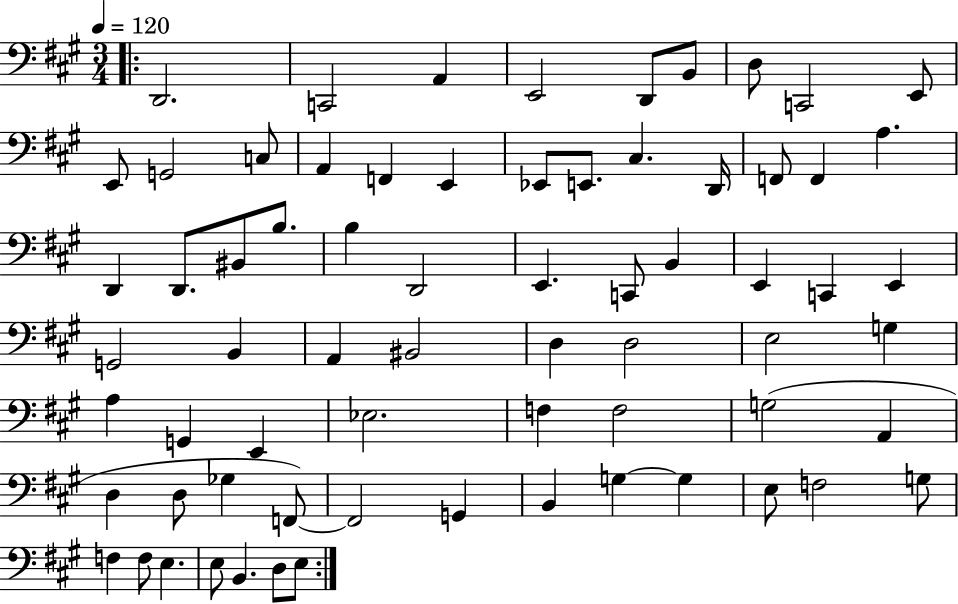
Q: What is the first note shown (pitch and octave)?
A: D2